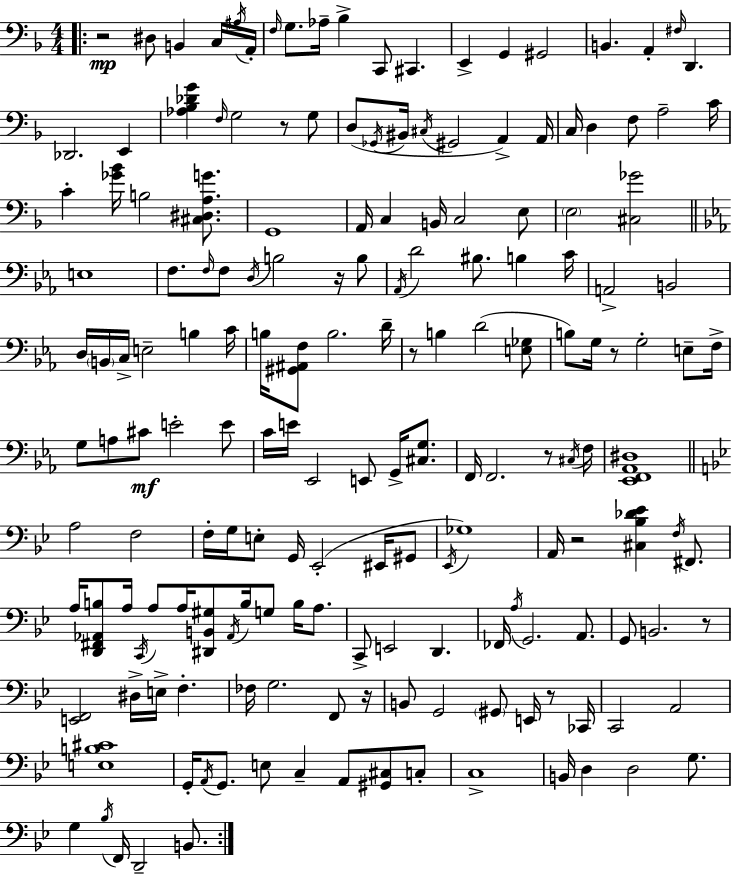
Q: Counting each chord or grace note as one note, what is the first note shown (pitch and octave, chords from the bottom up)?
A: D#3